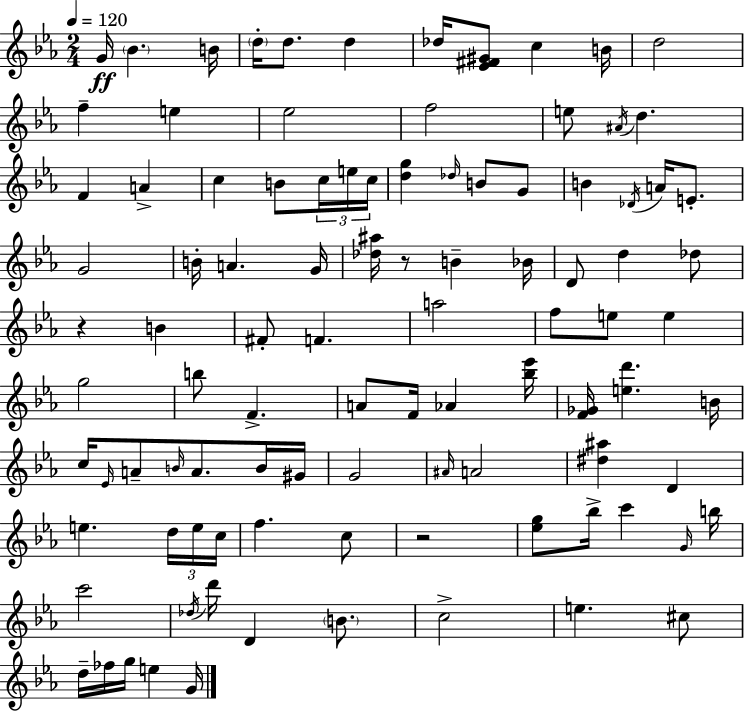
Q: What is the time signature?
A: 2/4